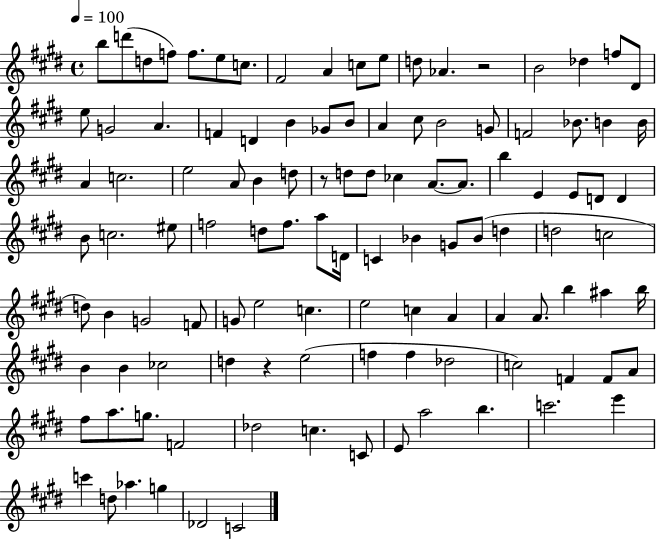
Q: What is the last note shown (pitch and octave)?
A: C4